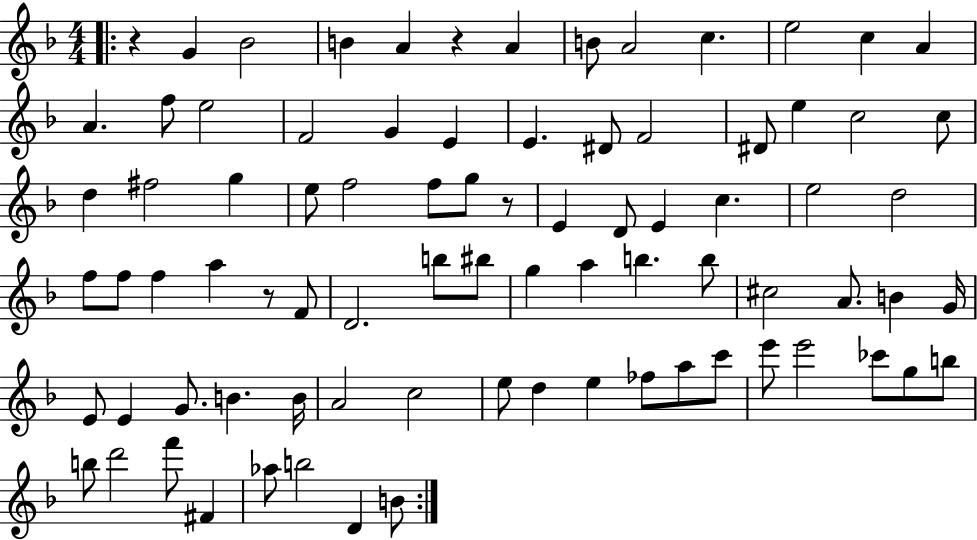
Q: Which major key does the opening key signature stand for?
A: F major